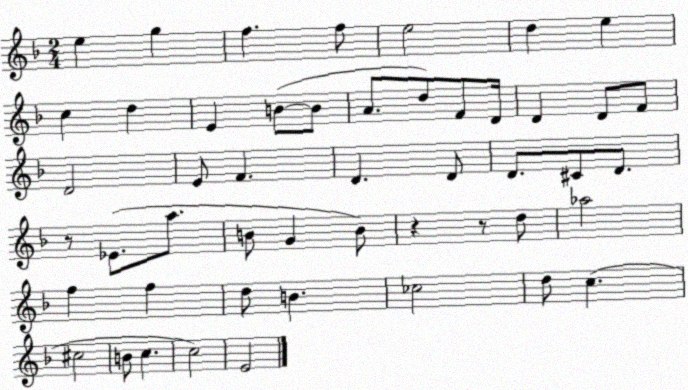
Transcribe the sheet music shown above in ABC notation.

X:1
T:
M:2/4
L:1/8
K:F
e2 g2 | f3 f | e4 | d2 e2 |
c2 d2 | E2 (=B- =B | A3/2 d) F D/2 | D2 D F |
D4 | E F3 | D3 D | D3/2 ^C D3/2 |
z (_E3/2 a3/2 | =B G2 =B) | z2 z d | _a4 |
f2 f2 | d =B3 | _c4 | d (c3 |
^c4 | =B c3 | c4) | E4 |]